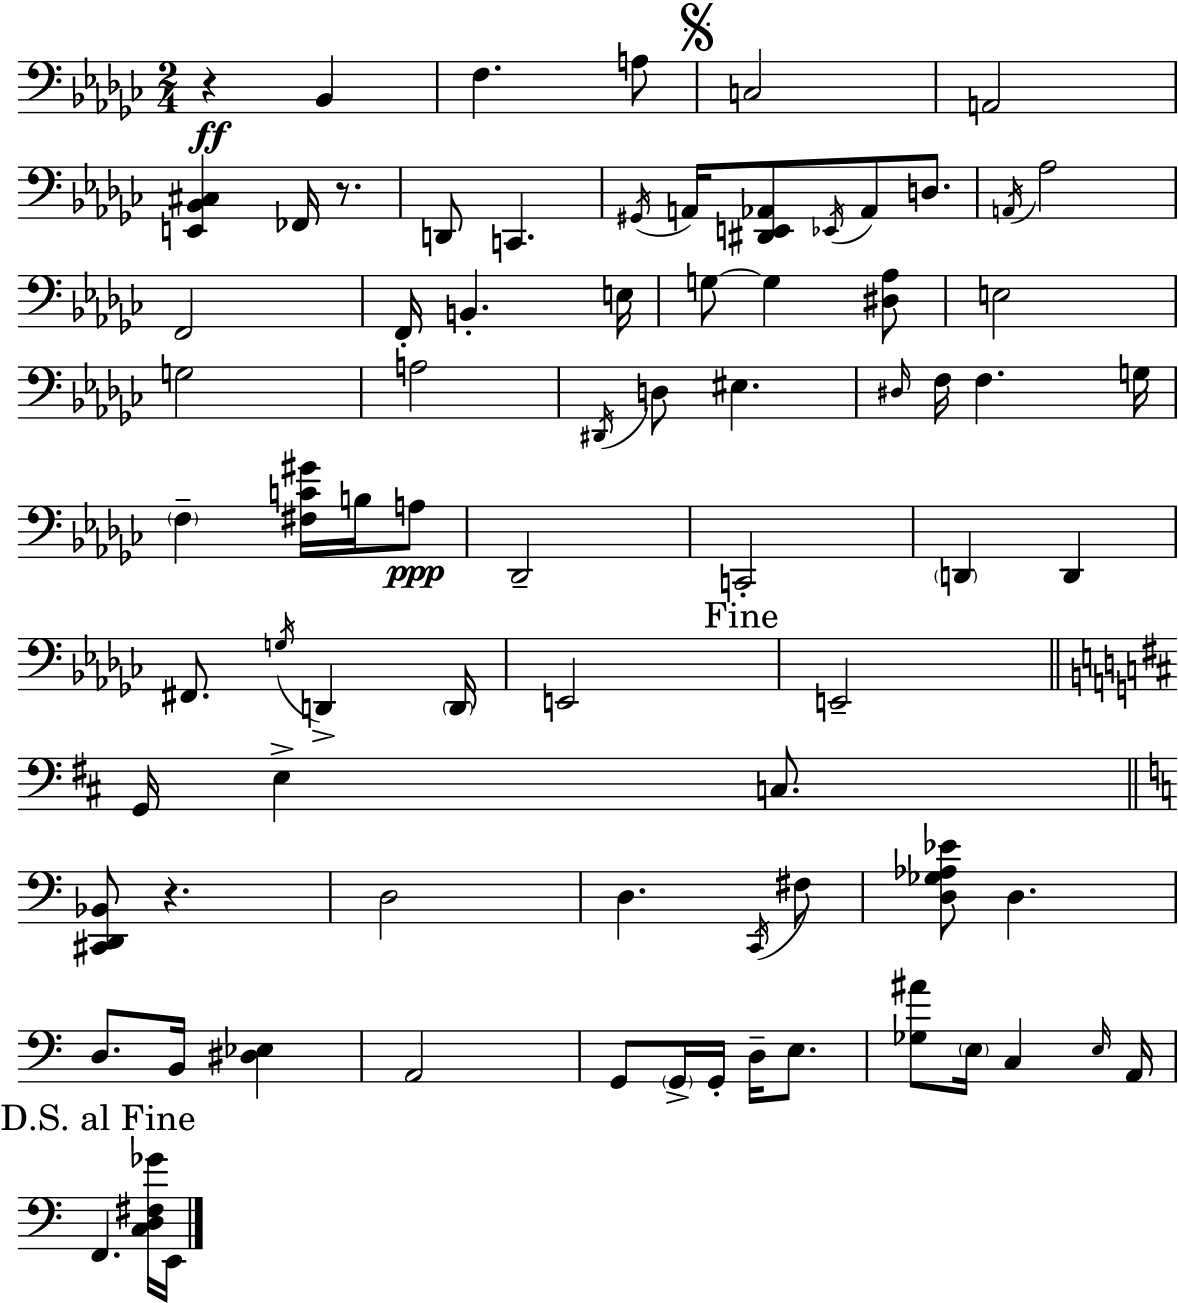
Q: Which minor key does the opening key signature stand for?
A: Eb minor